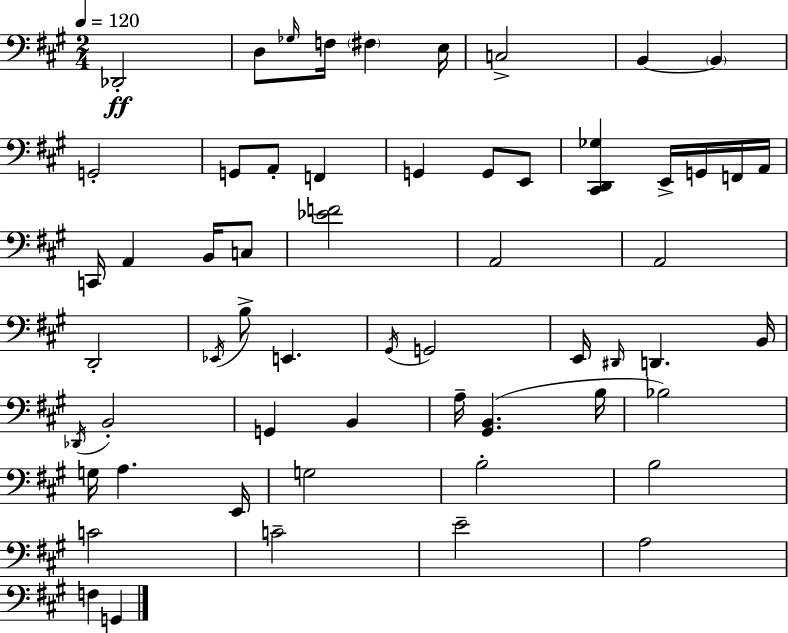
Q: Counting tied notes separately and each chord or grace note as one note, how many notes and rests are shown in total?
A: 58